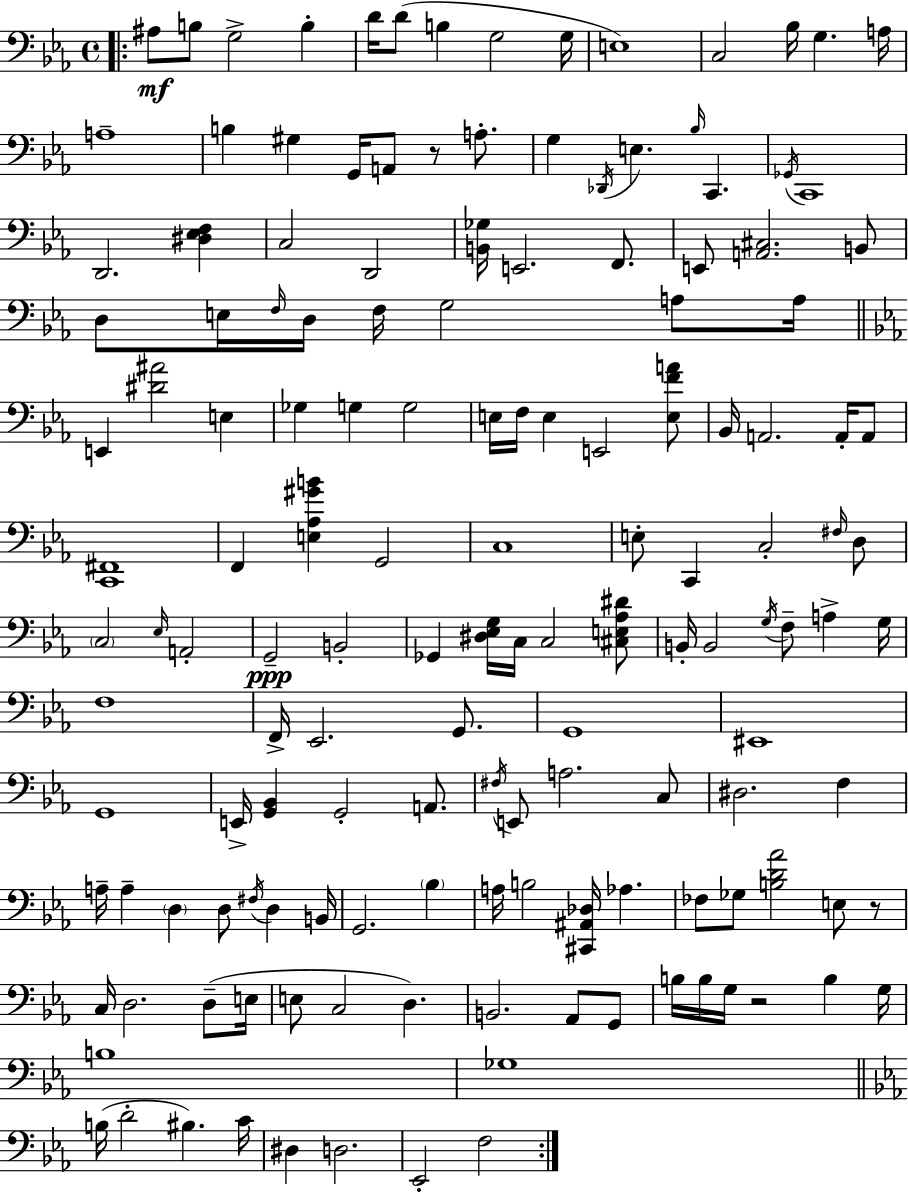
X:1
T:
M:C
L:1/8
K:Eb clef=bass
|: !mf!^A, =B, !accent!G,4 .=B,2 | D/2 (D =B,2 G,4 G,/2 | =E,8) | C,4 B,/2 G,3 =A,/2 |
!tenuto!=A,8 | =B,2 ^G,2 =G,,/2 =A,, z .=A,3/2 | G,2 {/_D,,/2} =E,3 {B,/2} C,,3 | {/_G,,/2} C,,8 |
D,,6 [^D,E,F,]2 | C,4 D,,4 | [=B,,_G,]/2 =E,,6 F,,3/2 | =E,, [=A,,^C,]6 =B,, |
D, =E,/2 {F,/2} D,/2 F,/2 G,4 =A, =A,/2 ||
K:Eb clef=bass
=E,,2 [^D^A]4 =E,2 | _G,2 =G,2 =G,4 | =E,/2 F,/2 =E,2 =E,,4 [=E,F=A] | B,,/2 =A,,6 .=A,,/2 =A,, |
[C,,^F,,]8 | F,,2 [=E,A,^G=B]2 =G,,4 | C,8 | .=E, C,,2 .C,4 {^F,/2} D, |
C,4 {E,/2} .=A,,4 | !ppp!!tenuto!G,,4 .=B,,4 | _G,,2 [^D,E,=G,]/2 C,/2 C,4 [^C,=E,A,^D] | .=B,,/2 =B,,4 {/G,/2} !tenuto!F, !accent!=A,2 G,/2 |
F,8 | !accent!F,,/2 E,,6 G,,3/2 | G,,8 | ^E,,8 |
G,,8 | !accent!=E,,/2 [G,,B,,]2 .G,,4 =A,,3/2 | {/^F,/2} =E,, =A,6 C, | ^D,6 F,2 |
!tenuto!=A,/2 !tenuto!=A,2 D,2 D, {/^F,/2} D,2 =B,,/2 | G,,6 B,2 | =A,/2 =B,4 [^C,,^A,,_D,]/2 _A,3 | _F, _G, [=B,DA]4 =E, z |
C,/2 D,6 (!tenuto!D, =E,/2 | =E, C,4 D,3) | =B,,6 A,, G,, | =B,/2 =B,/2 G,/2 z4 =B,2 G,/2 |
=B,8 | _G,8 ||
K:Eb clef=bass
(=B,/2 .D4 ^B,3) C/2 | ^D,2 =D,6 | .E,,4 F,4 :|